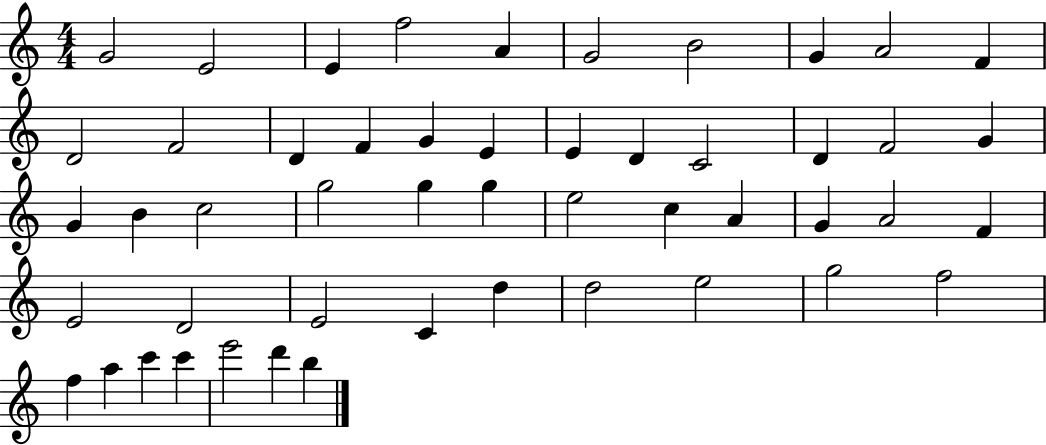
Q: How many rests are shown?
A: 0